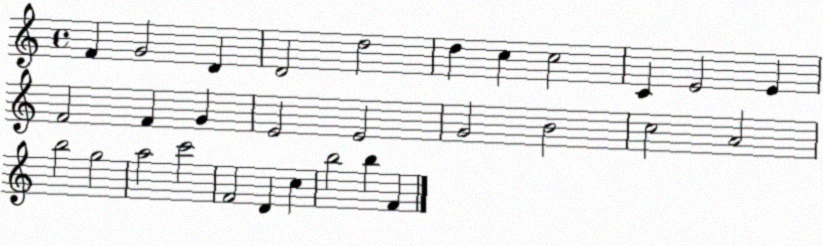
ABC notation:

X:1
T:
M:C
L:1/8
K:C
F2 G4 D2 | D4 d4 | d2 c2 c4 | C2 E4 E2 |
F4 F2 G2 | E4 E4 | G4 B4 | c4 A4 |
b4 g4 | a4 c'4 | F4 D2 c2 | b4 b2 F2 |]